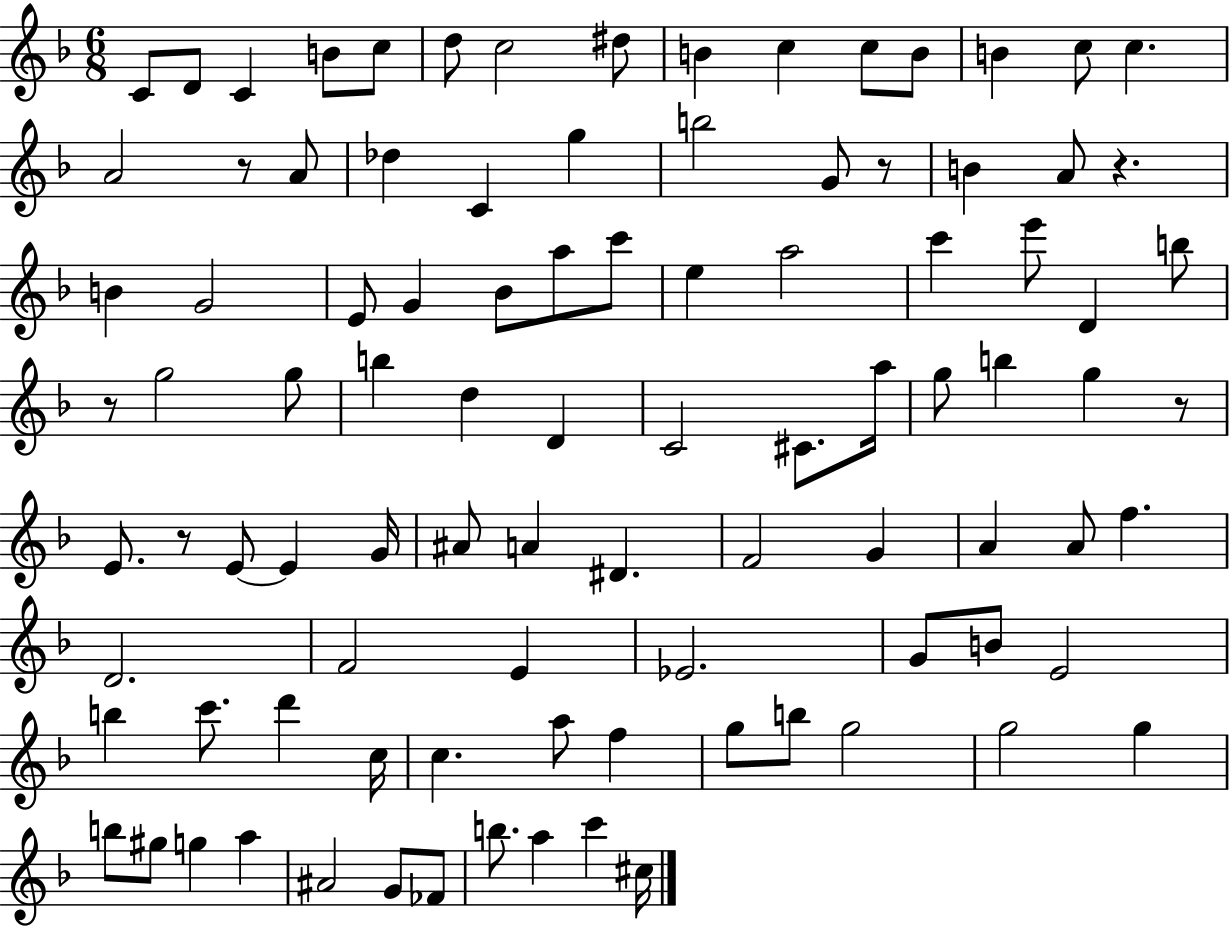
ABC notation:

X:1
T:
M:6/8
L:1/8
K:F
C D C2 =B c | d c4 ^d | =B2 c2 c =B | =B2 c c3 |
A4 z A | _d2 C2 g2 | =b4 G z | =B2 A z3 |
=B2 G4 | E G2 B a c' | e2 a4 | c'2 e' D2 =b |
z g4 g | =b2 d2 D2 | C4 ^C3/2 a/2 | g =b2 g2 z |
E3/2 z E- E2 G/2 | ^A =A2 ^D3 | F4 G2 | A2 A f3 |
D6 | F4 E2 | _E6 | G =B E4 |
=b2 c'3/2 d'2 c/2 | c3 a f2 | g =b g4 | g4 g2 |
=b ^g =g2 a2 | ^A4 G _F | =b3/2 a2 c'2 ^c/2 |]